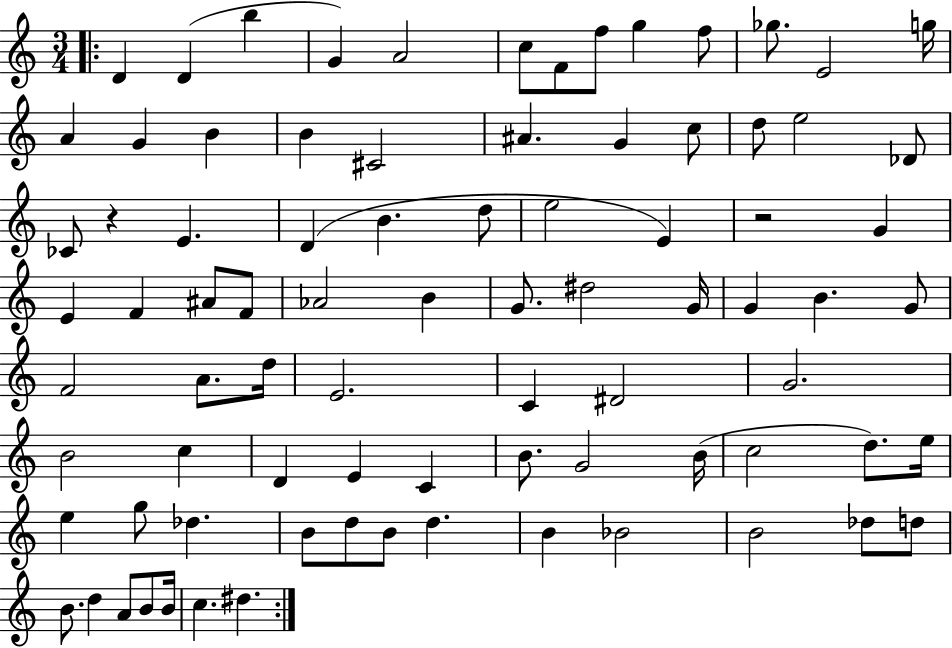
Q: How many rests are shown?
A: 2